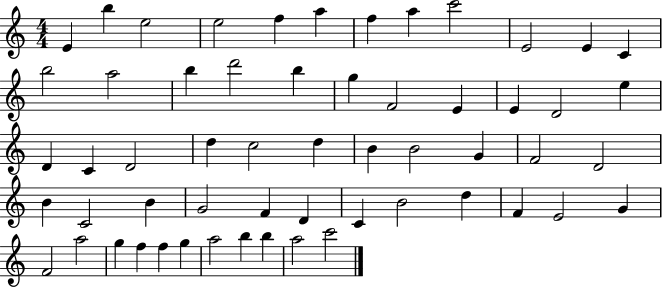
X:1
T:
M:4/4
L:1/8
K:C
E2 b2 e4 | e4 f2 a2 | f2 a2 c'4 | E4 E2 C2 |
b4 a4 | b2 d'4 b2 | g2 F4 E2 | E2 D4 e2 |
D2 C2 D4 | d2 c4 d2 | B2 B4 G2 | F4 D4 |
B2 C4 B2 | G4 F2 D2 | C2 B4 d2 | F2 E4 G2 |
F4 a4 | g2 f2 f2 g2 | a4 b2 b2 | a4 c'4 |]